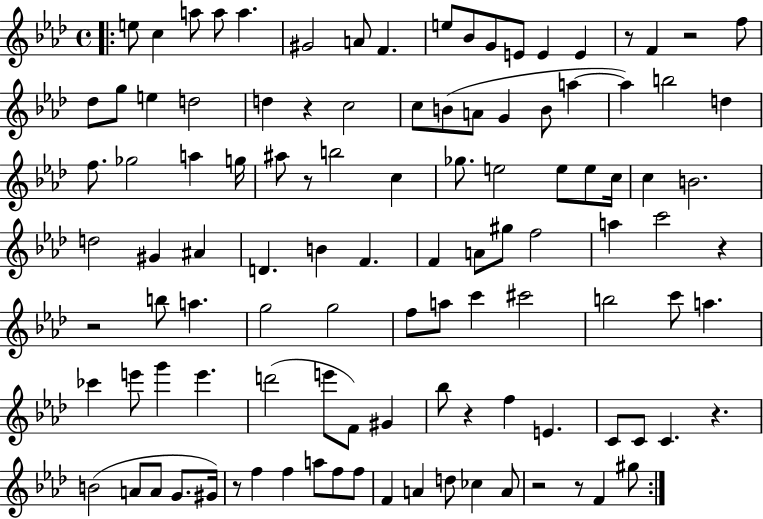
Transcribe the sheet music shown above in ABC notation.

X:1
T:
M:C
L:1/8
K:Ab
|: =e c2 =a =a =a3 | ^G4 =A F3 | =e B G =E =E2 =E2 | z F2 z4 f |
d g =e2 =d4 | =d2 z2 c4 | c (=B =A G2 =B =a2- | =a2) =b4 =d2 |
f3/2 _g4 =a2 =g/2 | ^a z =b4 c2 | _g3/2 =e4 =e =e c/2 | c2 =B6 |
=d4 ^G2 ^A2 | =D3 =B2 F3 | F2 =A ^g f4 | =a2 c'4 z2 |
z4 =b =a3 | g4 g4 | f =a c'2 ^c'4 | =b4 c' =a3 |
_c'2 =e' g'2 =e'3 | (=d'4 =e' F) ^G2 | b z2 f2 =E3 | C C C3 z3 |
(=B4 =A =A G3/2 ^G/2) | z f2 f2 =a f f | F2 =A2 =d _c2 =A | z4 z F2 ^g :|